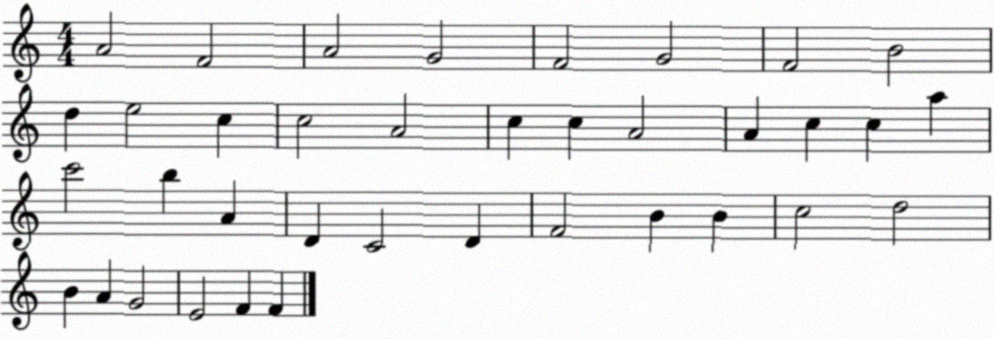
X:1
T:
M:4/4
L:1/8
K:C
A4 F4 | A4 G4 | F4 G4 | F4 B4 |
d2 e4 c2 | c4 A4 | c2 c2 A4 | A2 c2 c2 a2 |
c'4 b2 A2 | D2 C4 D2 | F4 B2 B2 | c4 d4 |
B2 A2 G4 | E4 F2 F2 |]